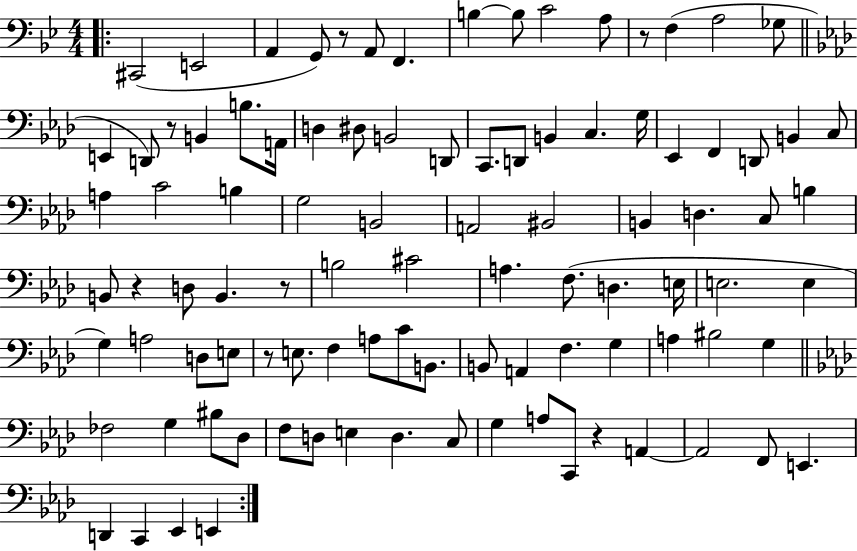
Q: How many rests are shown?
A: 7